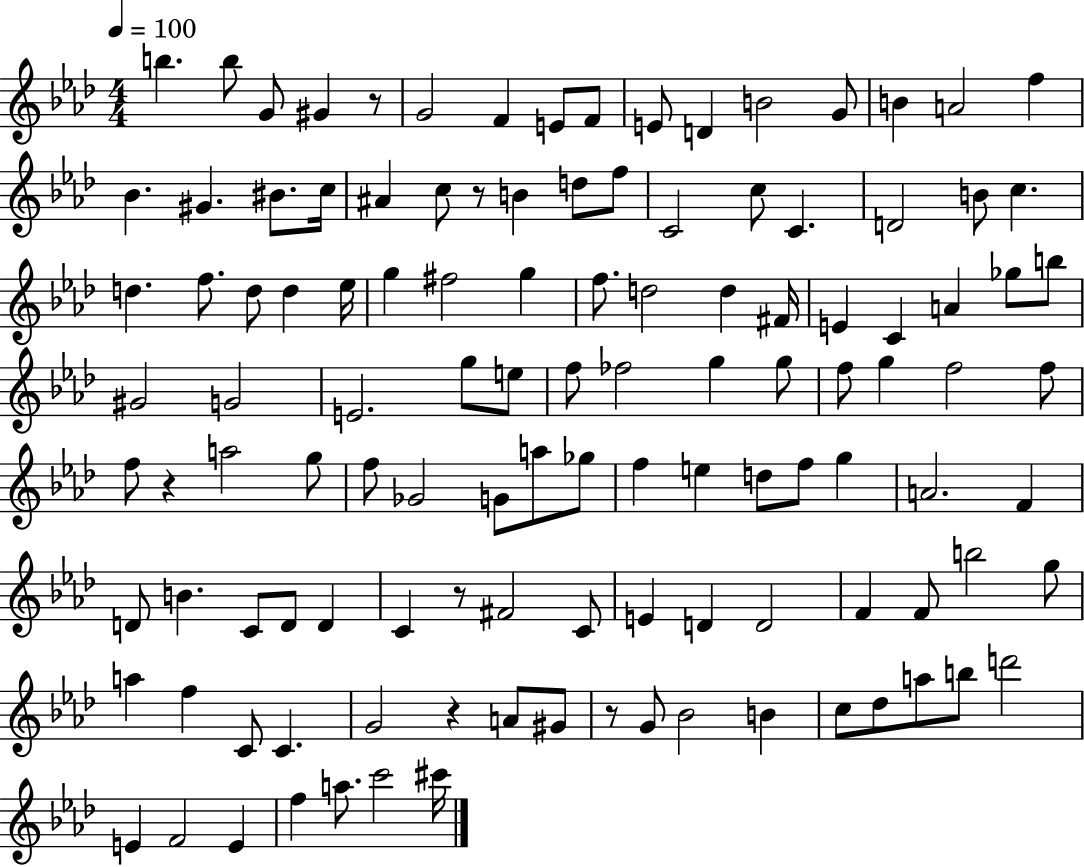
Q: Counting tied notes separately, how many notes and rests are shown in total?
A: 118